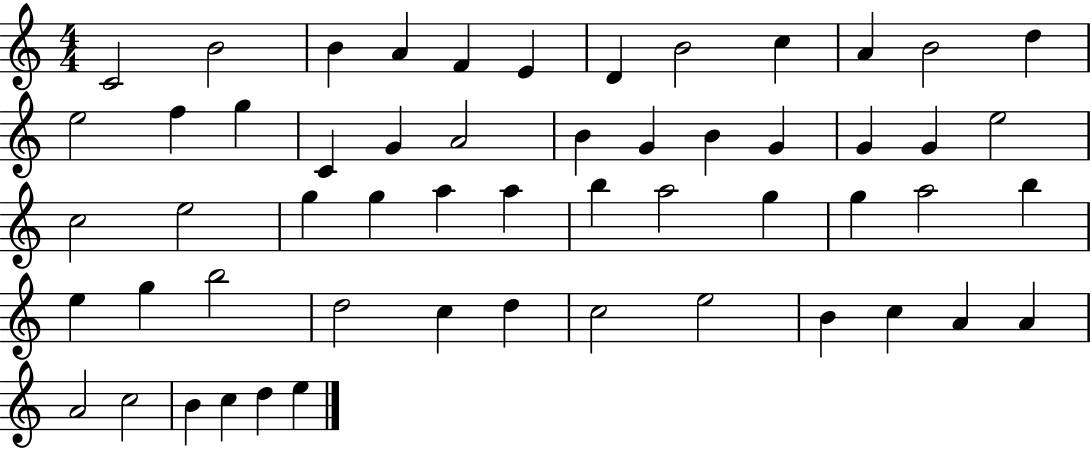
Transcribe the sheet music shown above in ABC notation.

X:1
T:
M:4/4
L:1/8
K:C
C4 B4 | B2 A2 F2 E2 | D2 B4 c2 | A2 B4 d2 |
e4 f2 g2 | C2 G2 A4 | B2 G2 B2 G2 | G2 G2 e4 |
c4 e4 | g2 g2 a2 a2 | b2 a4 g2 | g2 a4 b2 |
e2 g2 b4 | d4 c2 d2 | c4 e4 | B2 c2 A2 A2 |
A4 c4 | B2 c2 d2 e2 |]